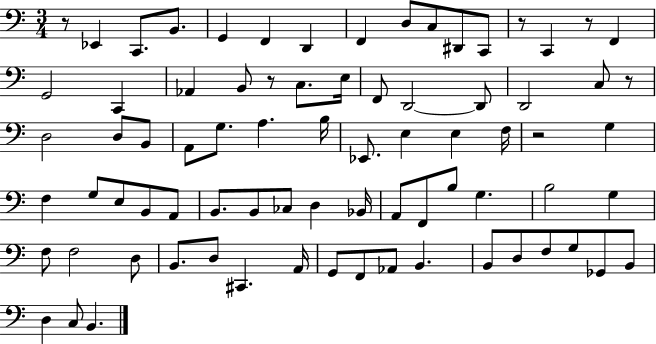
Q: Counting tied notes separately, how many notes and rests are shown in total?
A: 78